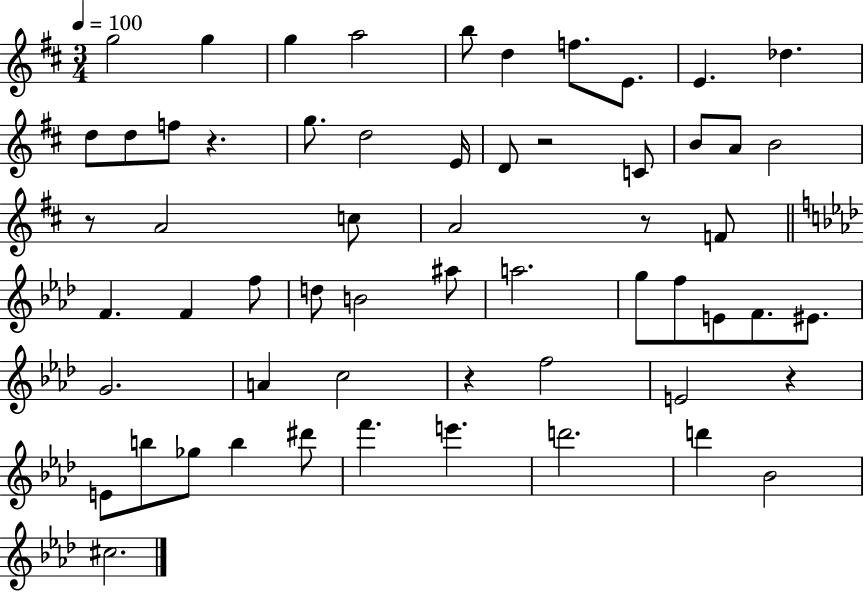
{
  \clef treble
  \numericTimeSignature
  \time 3/4
  \key d \major
  \tempo 4 = 100
  g''2 g''4 | g''4 a''2 | b''8 d''4 f''8. e'8. | e'4. des''4. | \break d''8 d''8 f''8 r4. | g''8. d''2 e'16 | d'8 r2 c'8 | b'8 a'8 b'2 | \break r8 a'2 c''8 | a'2 r8 f'8 | \bar "||" \break \key aes \major f'4. f'4 f''8 | d''8 b'2 ais''8 | a''2. | g''8 f''8 e'8 f'8. eis'8. | \break g'2. | a'4 c''2 | r4 f''2 | e'2 r4 | \break e'8 b''8 ges''8 b''4 dis'''8 | f'''4. e'''4. | d'''2. | d'''4 bes'2 | \break cis''2. | \bar "|."
}